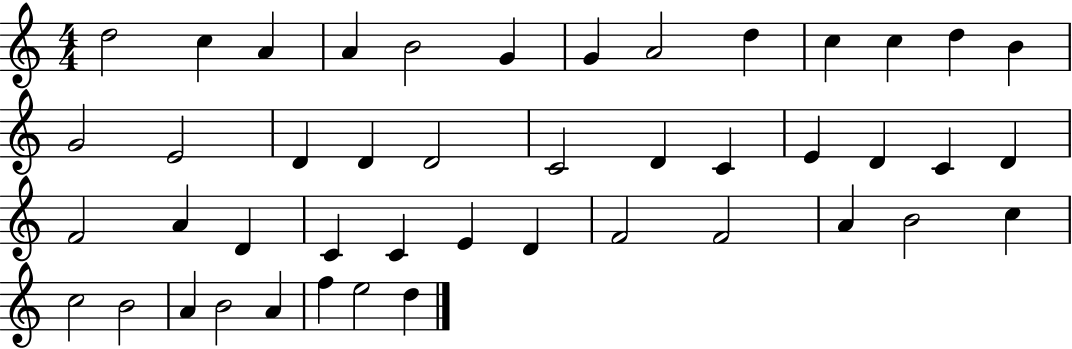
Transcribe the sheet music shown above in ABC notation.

X:1
T:
M:4/4
L:1/8
K:C
d4 c2 A2 | A2 B4 G2 | G2 A4 d2 | c2 c2 d2 B2 |
G4 E4 | D2 D2 D4 | C4 D2 C2 | E2 D2 C2 D2 |
F4 A2 D2 | C2 C2 E2 D2 | F4 F4 | A2 B4 c2 |
c4 B4 | A2 B4 A2 | f2 e4 d2 |]